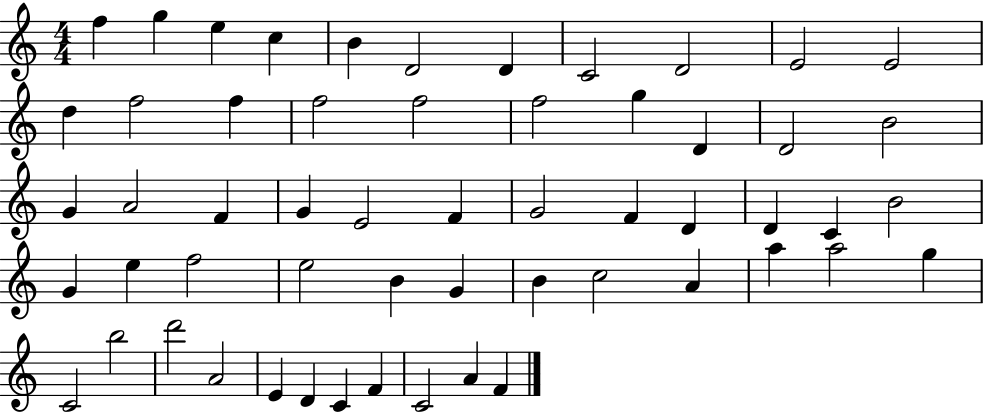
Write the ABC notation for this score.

X:1
T:
M:4/4
L:1/8
K:C
f2 g2 e2 c2 | B2 D4 D2 | C4 D4 | E4 E4 |
d2 f4 f2 | f4 f4 | f4 g2 D2 | D4 B4 |
G2 A4 F2 | G2 E4 F2 | G4 F2 D2 | D2 C2 B4 |
G2 e2 f4 | e4 B2 G2 | B2 c4 A2 | a2 a4 g2 |
C4 b4 | d'4 A4 | E2 D2 C2 F2 | C4 A2 F2 |]